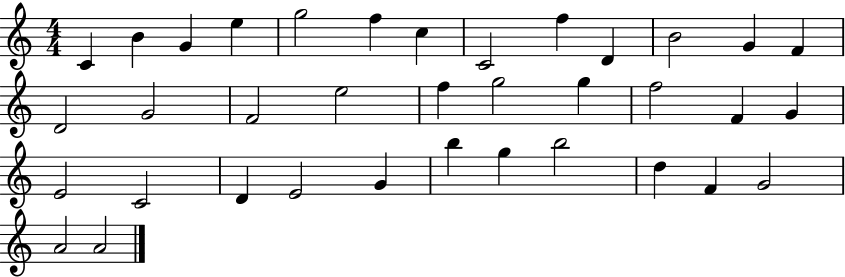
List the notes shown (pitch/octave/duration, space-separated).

C4/q B4/q G4/q E5/q G5/h F5/q C5/q C4/h F5/q D4/q B4/h G4/q F4/q D4/h G4/h F4/h E5/h F5/q G5/h G5/q F5/h F4/q G4/q E4/h C4/h D4/q E4/h G4/q B5/q G5/q B5/h D5/q F4/q G4/h A4/h A4/h